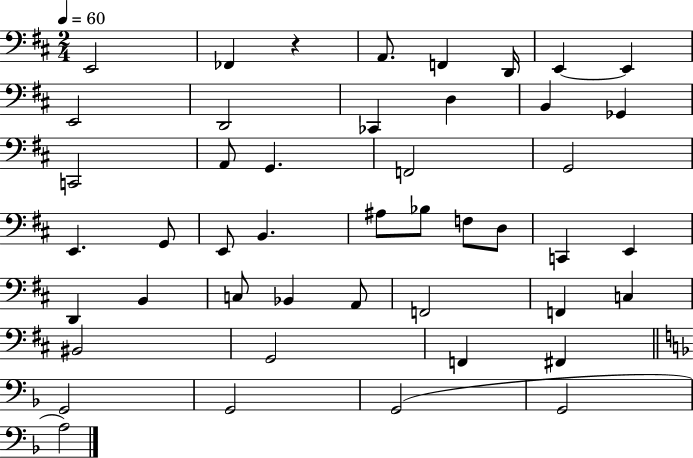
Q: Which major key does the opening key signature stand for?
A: D major